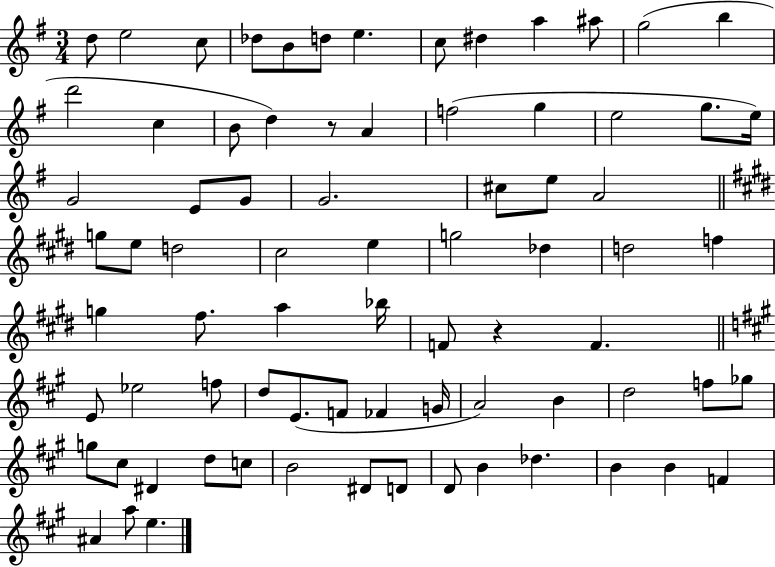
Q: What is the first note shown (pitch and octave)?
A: D5